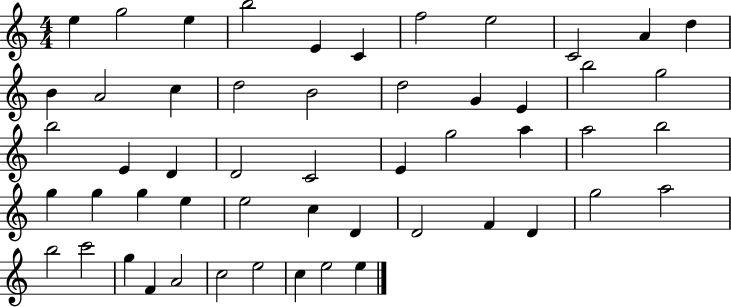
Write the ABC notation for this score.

X:1
T:
M:4/4
L:1/8
K:C
e2 g4 e2 | b4 E2 C2 | f4 e4 | C4 A2 d2 |
B2 A4 c2 | d4 B4 | d4 G2 E2 | b4 g4 |
b4 E2 D2 | D4 C4 | E2 g4 a2 | a4 b4 |
g2 g2 g2 e2 | e4 c2 D2 | D4 F2 D2 | g4 a4 |
b4 c'4 | g2 F2 A4 | c4 e4 | c2 e4 e2 |]